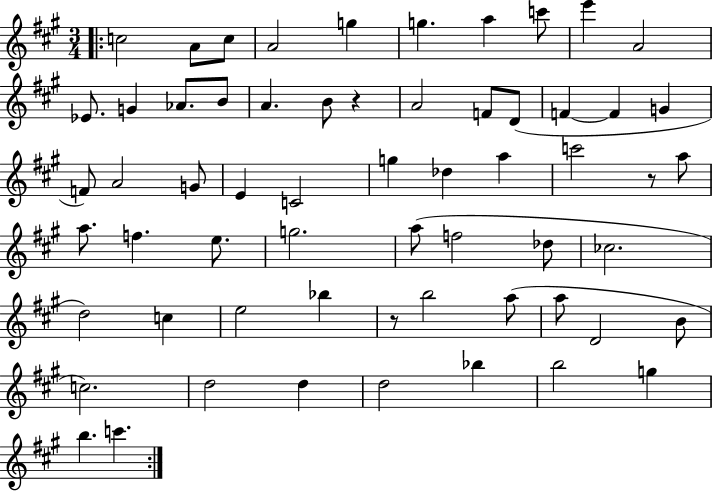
X:1
T:
M:3/4
L:1/8
K:A
|: =c4 A =c | A4 =g2 | =g3 a2 =c' | e'2 A4 |
_E3/2 =G2 _A3/2 B | A3 B z2 | A4 =F (D | =F2- =F2 =G2 |
=F) A4 =G | E2 =C4 | =g2 _d2 a2 | =c'4 z a |
a3/2 =f3 e3/2 | =g6 | (a =f4 _d | _c6 |
d4) =c2 | e4 _b2 | z b4 (a | a D4 B |
=c6) | d4 d2 | d4 _b2 | b4 =g2 |
b3 =c'3 :|